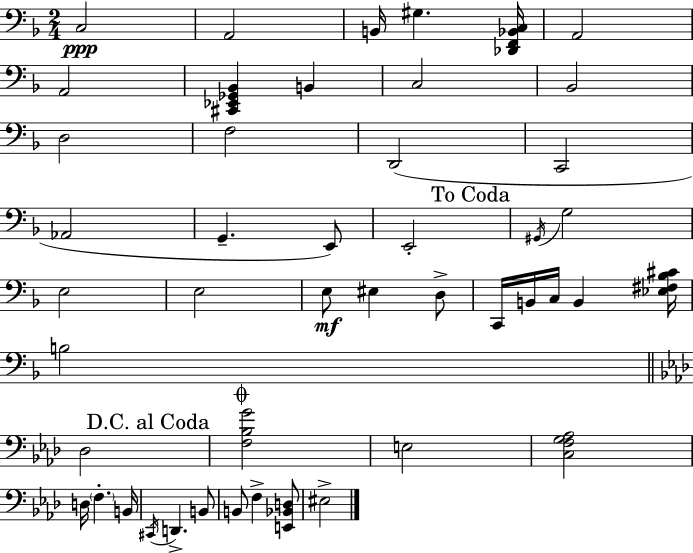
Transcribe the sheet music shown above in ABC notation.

X:1
T:
M:2/4
L:1/8
K:Dm clef=bass
!ppp!C,4 | A,,4 | =B,,/2 ^G,3 [_D,,F,,_B,,C,]/2 | A,,4 |
A,,4 | [^C,,_E,,_G,,B,,]2 =B,,2 | C,4 | B,,4 |
D,4 | F,4 | (D,,4 | C,,4 |
_A,,4 | !tenuto!G,,3 E,,) | .E,,4 "^To Coda"| {/^G,,/2} =G,4 |
E,4 | E,4 | !mf!E, ^E,2 !accent!D, | C,,/2 =B,,/2 C,/2 =B,,2 [_E,^F,_B,^C]/2 |
=B,4 ||
K:Fm clef=bass
D,4 "^D.C. al Coda"| !coda![F,B,G]4 | =E,4 | [C,F,G,A,]4 |
=D,/2 .F,3 =B,,/2 | {/^C,,/2} !accent!=D,,3 =B,, | =B,, !accent!F,2 [=E,,_B,,=D,] | !accent!^E,4 |]